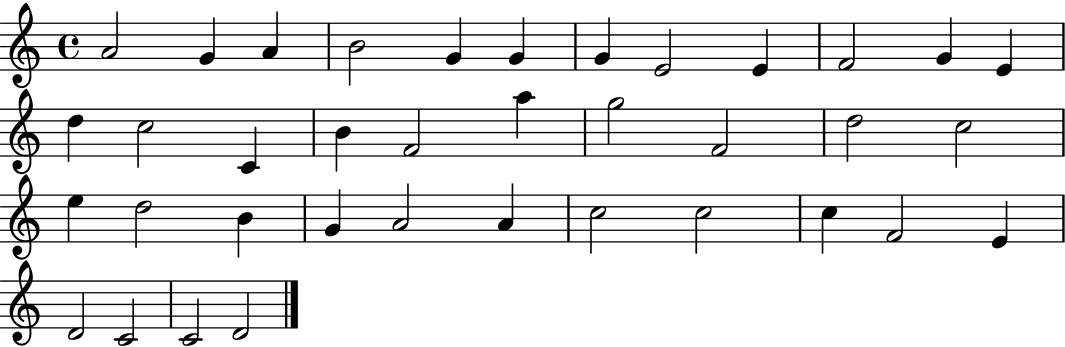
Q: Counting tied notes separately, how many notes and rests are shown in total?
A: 37